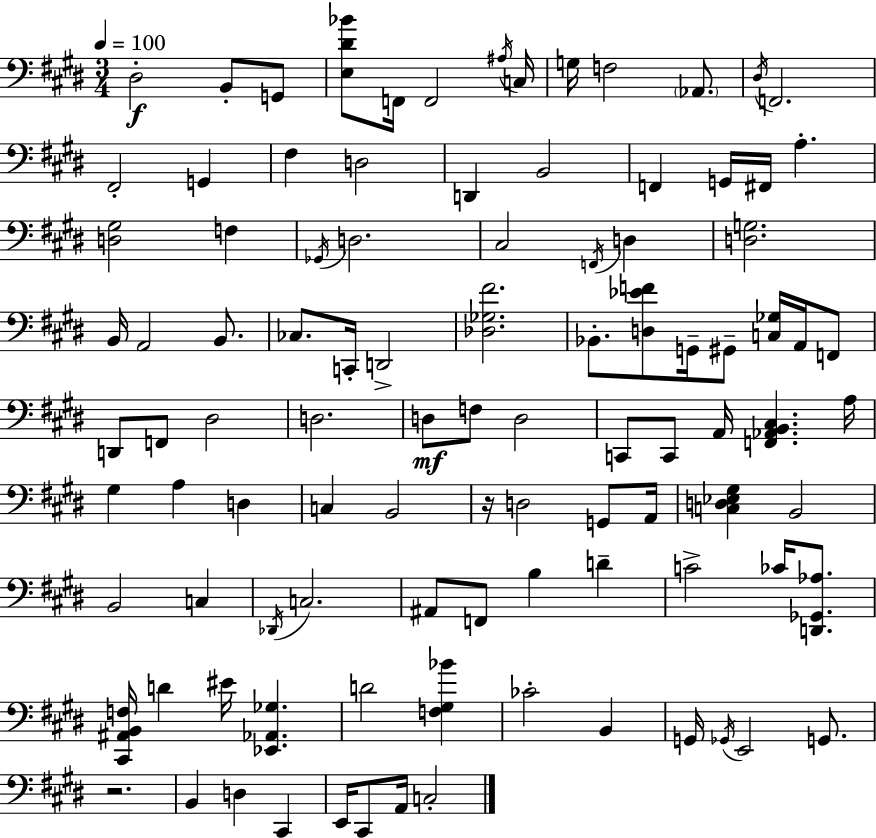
X:1
T:
M:3/4
L:1/8
Q:1/4=100
K:E clef=bass
!f!.D,4 .B,, =G,, | [E,D_B] =F,,/2 =F,,4 {/^A,/2} =C,/2 | =G,/2 =F,4 _A,,3/2 | {/D,/2} =F,,6 |
.F,,4 =G,,2 | F,2 =D,4 | =D,,2 B,,4 | =F,,2 =G,,/2 ^F,,/2 .A,3 |
[=D,G,]4 =F,2 | {/_G,,/2} =D,6 | C,4 {/=F,,/2} =D,2 | [=D,=G,]6 |
B,,/2 A,,4 B,,3/2 | _C,3/2 .=C,,/2 !accent!=D,,4 | [_D,_G,F]6 | ._B,,3/2 [=D,_E=F] !tenuto!=G,,/2 !tenuto!^G,, [=C,_G,]/2 A,,/2 =F,, |
=D,, =F,, ^D,4 | =D,6 | !mf!=D, =F, =D,4 | =C,, =C,, A,,/2 [=F,,_A,,B,,^C,]3 =A,/2 |
G,2 A,2 =D,2 | =C,2 B,,4 | z/2 =D,4 =G,, A,,/2 | [=C,=D,_E,G,]2 B,,4 |
B,,4 =C,2 | {/_D,,/2} =C,6 | ^A,, =F,, B,2 !tenuto!=D2 | !accent!=C4 _C/2 [=D,,_G,,_A,]3/2 |
[C,,^A,,B,,=F,]/2 =D2 ^E/2 [_E,,_A,,_G,]3 | =D4 [=F,G,_B]2 | ._C4 B,,2 | =G,,/2 {/_G,,/2} E,,4 =G,,3/2 |
z6 | B,,2 =D,2 C,,2 | E,,/2 C,, A,,/2 .=C,4 |]